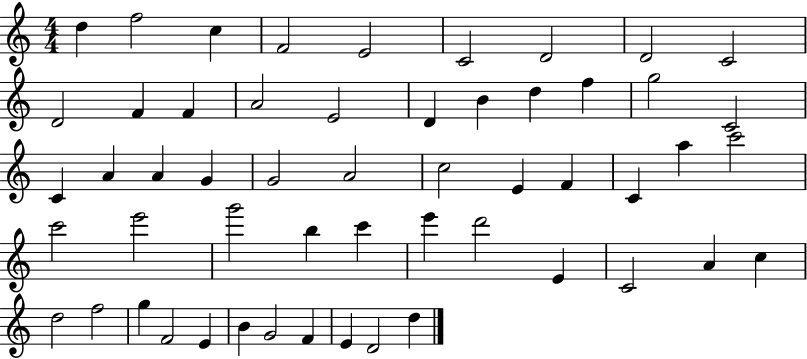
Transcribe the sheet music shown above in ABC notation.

X:1
T:
M:4/4
L:1/8
K:C
d2 f4 c2 | F4 E4 | C4 D4 | D4 C4 |
D4 F2 F2 | A4 E4 | D2 B2 d2 f2 | g4 C4 |
C2 A2 A2 G2 | G4 A4 | c4 E2 F2 | C2 a2 c'4 |
c'4 e'4 | g'4 b2 c'2 | e'2 d'4 E2 | C4 A2 c2 |
d4 f4 | g2 F4 E2 | B2 G4 F2 | E2 D4 d2 |]